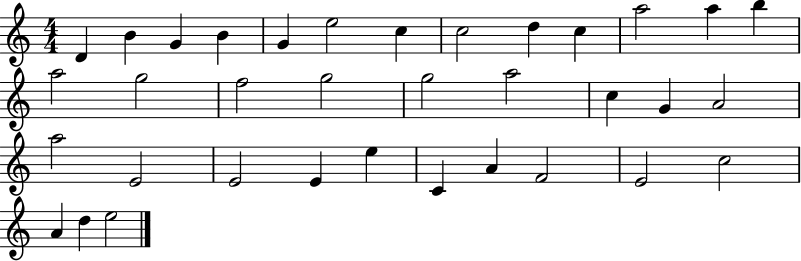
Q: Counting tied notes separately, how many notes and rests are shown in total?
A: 35